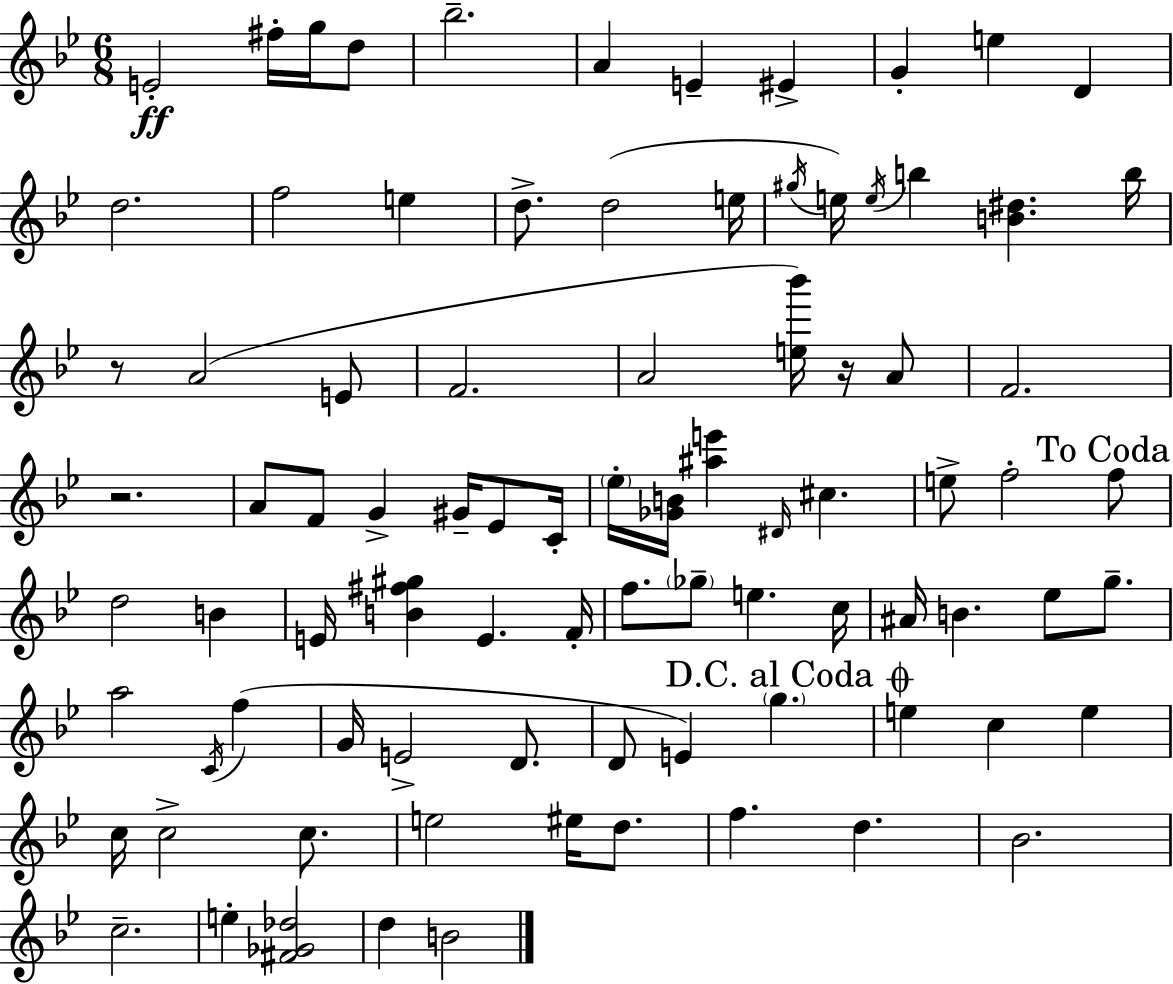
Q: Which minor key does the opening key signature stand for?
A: G minor